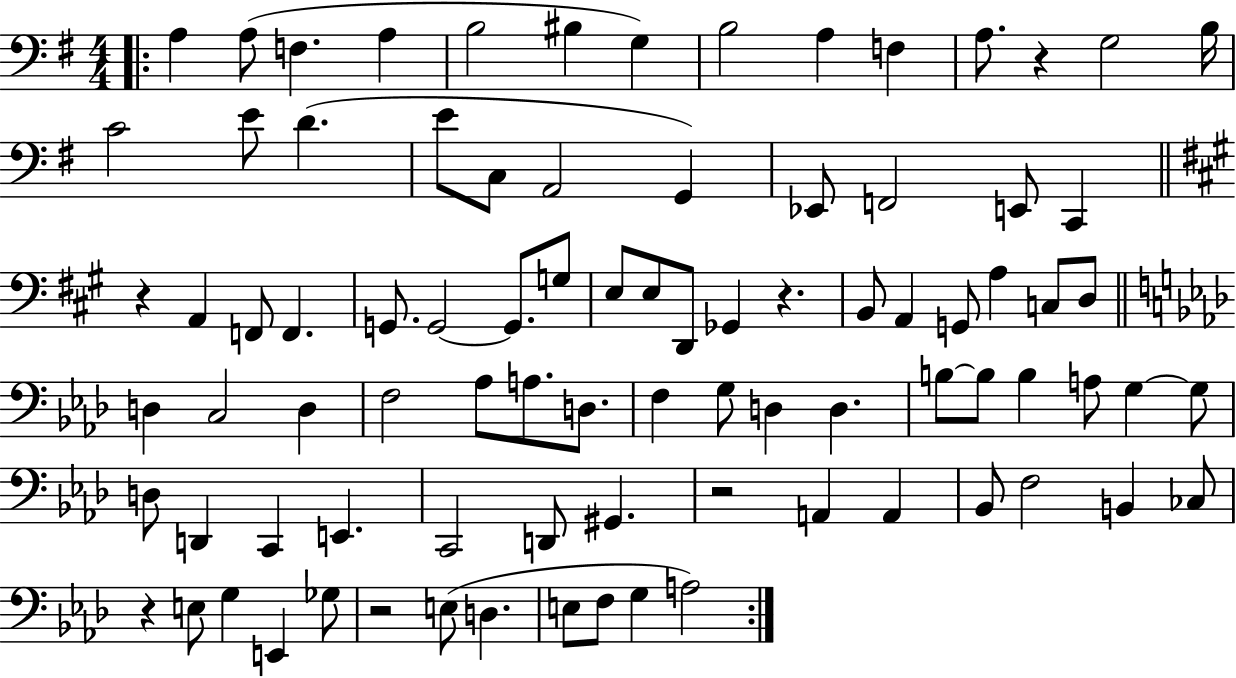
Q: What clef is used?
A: bass